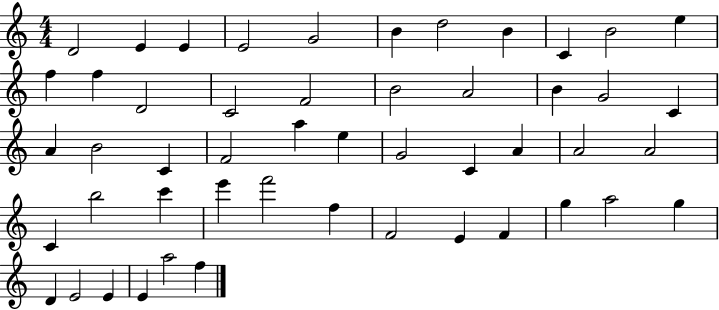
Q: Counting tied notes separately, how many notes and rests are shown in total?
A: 50